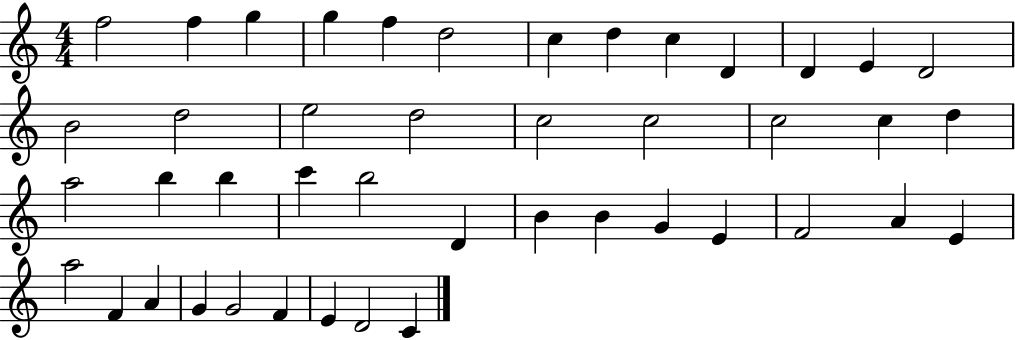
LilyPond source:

{
  \clef treble
  \numericTimeSignature
  \time 4/4
  \key c \major
  f''2 f''4 g''4 | g''4 f''4 d''2 | c''4 d''4 c''4 d'4 | d'4 e'4 d'2 | \break b'2 d''2 | e''2 d''2 | c''2 c''2 | c''2 c''4 d''4 | \break a''2 b''4 b''4 | c'''4 b''2 d'4 | b'4 b'4 g'4 e'4 | f'2 a'4 e'4 | \break a''2 f'4 a'4 | g'4 g'2 f'4 | e'4 d'2 c'4 | \bar "|."
}